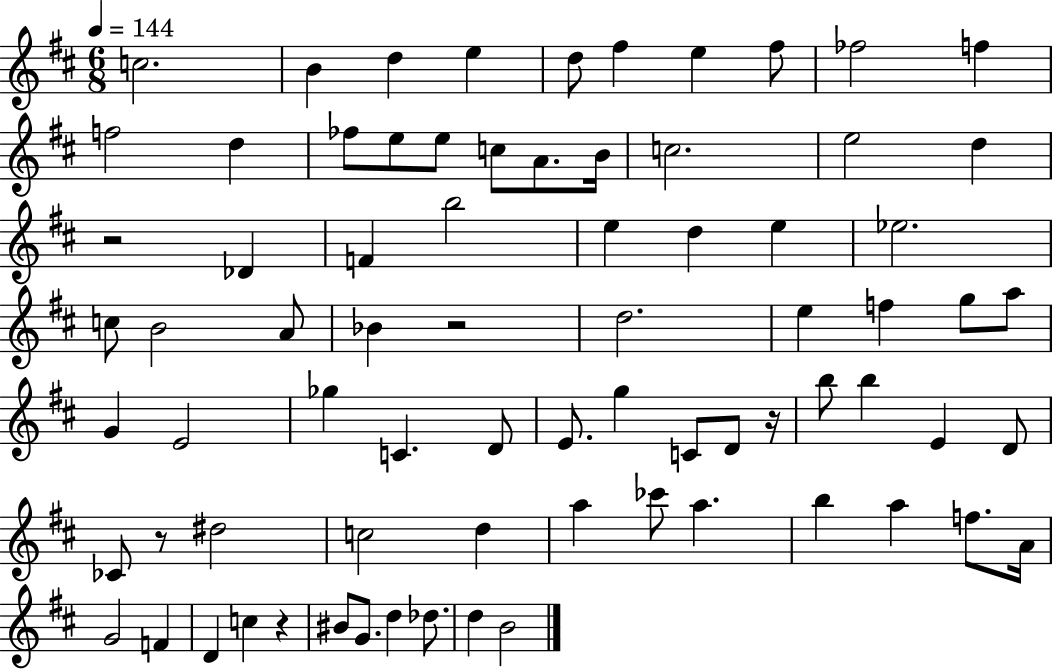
X:1
T:
M:6/8
L:1/8
Q:1/4=144
K:D
=c6 | B2 d2 e2 | d f2 e2 f | _f4 =f2 |
=f4 d2 | _f e e =c A3/2 B/2 | =c6 | e4 d2 |
z4 _D2 | =F2 b4 | e2 d2 e2 | _e6 |
=c B4 A | _B2 z4 | d6 | e2 =f2 g a |
G2 E4 | _g2 =C3 D | E3/2 g2 =C D z/2 | b b2 E2 D |
_C z ^d4 | =c4 d2 | a2 _c' a3 | b2 a2 =f3/2 A/2 |
G4 =F2 | D2 =c2 z2 | ^B G3/2 d2 _d3/2 | d2 B4 |]